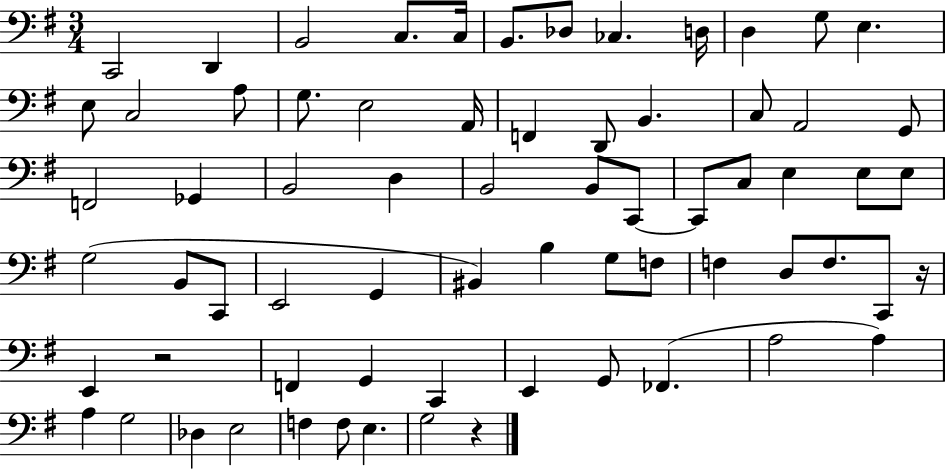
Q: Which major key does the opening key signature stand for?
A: G major